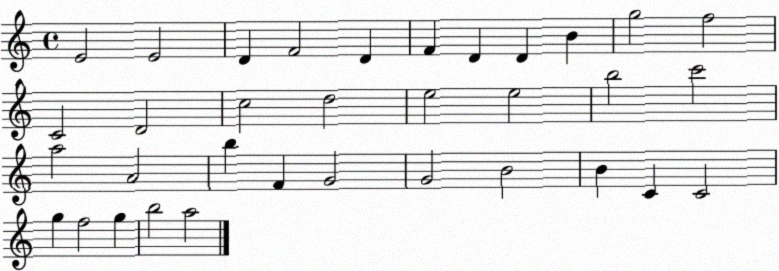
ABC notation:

X:1
T:
M:C
L:1/8
K:C
E4 E4 | D2 F4 D2 | F2 D2 D2 B2 | g4 f4 |
C4 D4 | c4 d4 | e4 e4 | b4 c'4 |
a4 A4 | b2 F2 G4 | G4 B4 | B2 C2 C4 |
g2 f4 g2 | b4 a4 |]